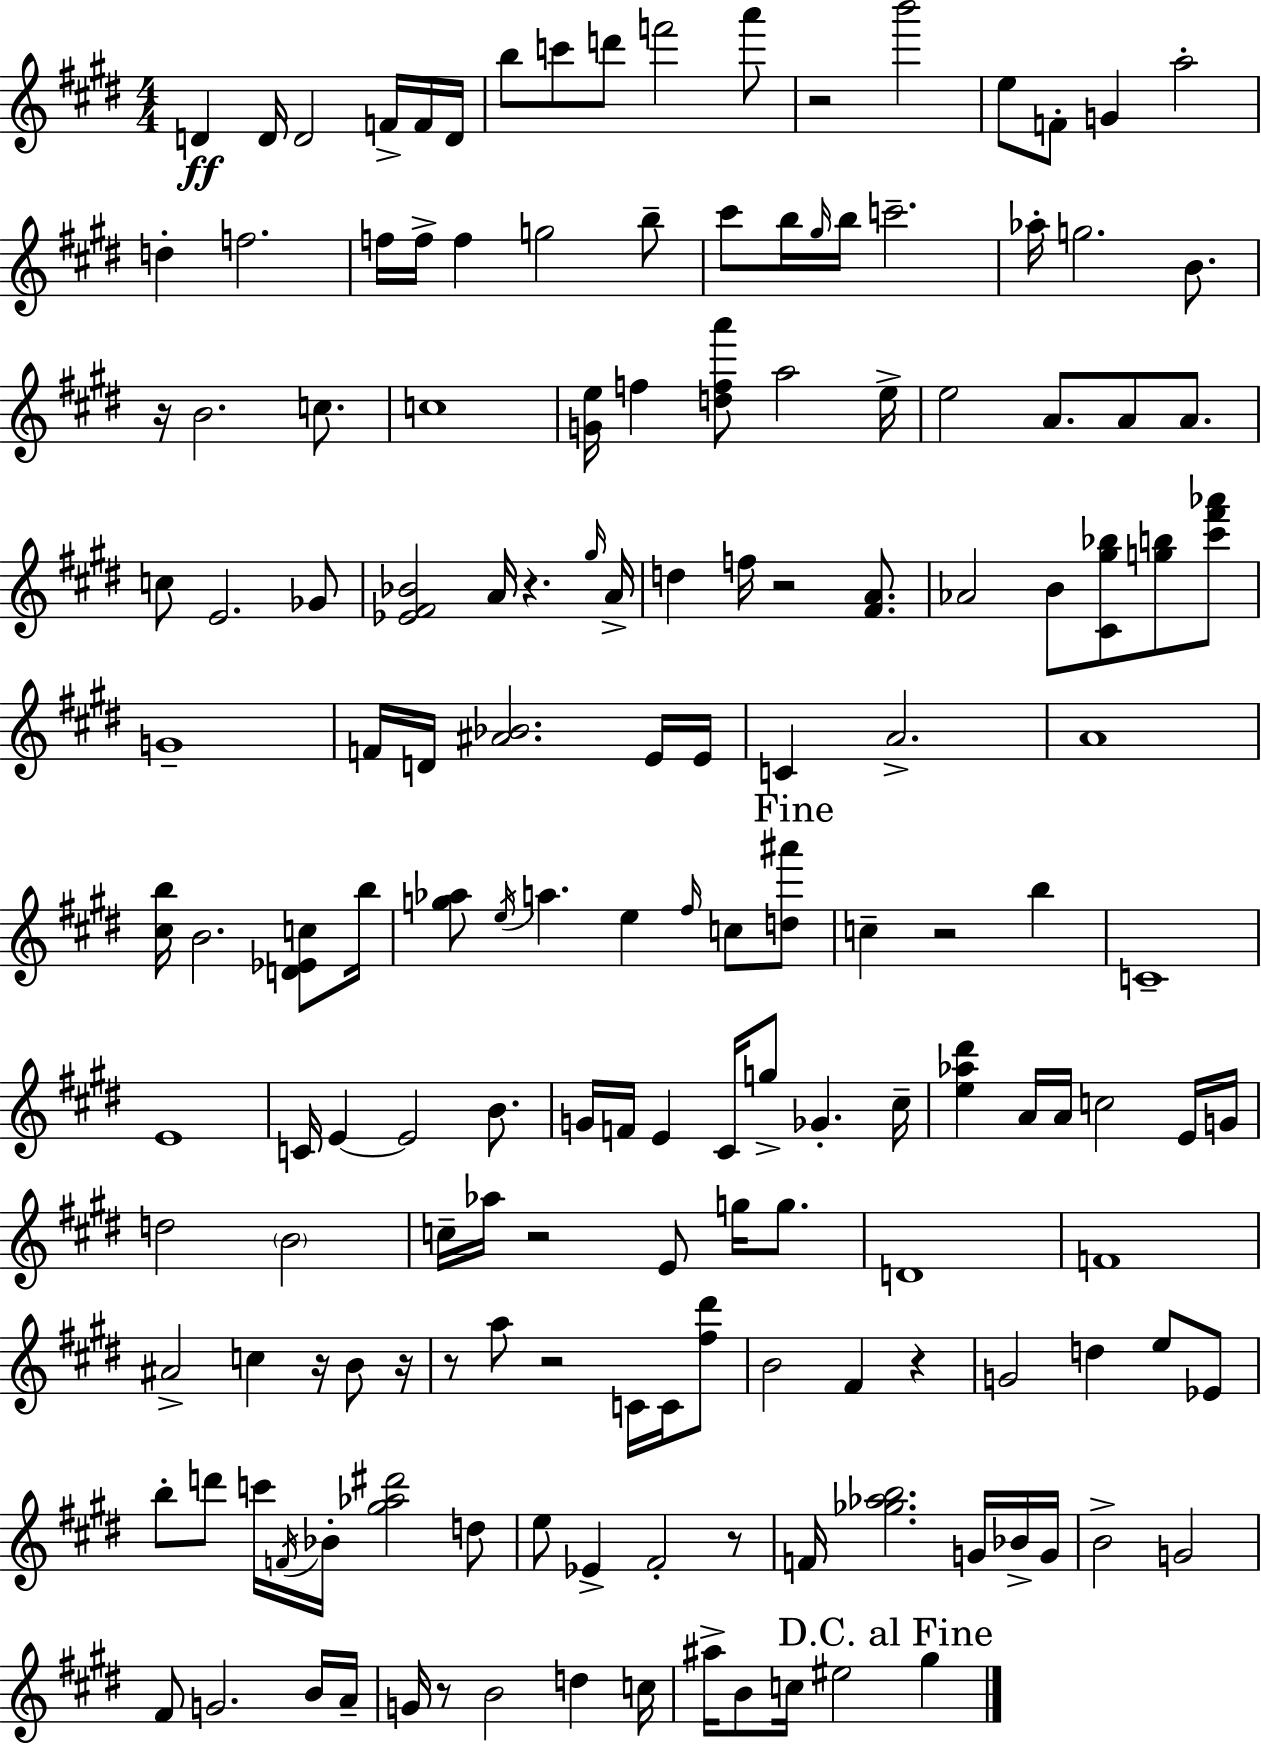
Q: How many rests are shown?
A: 13